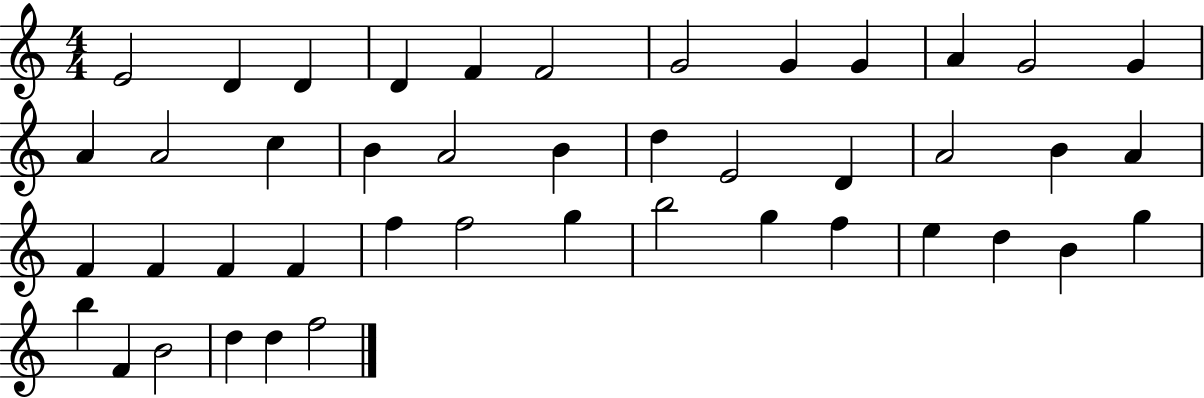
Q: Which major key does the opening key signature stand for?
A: C major